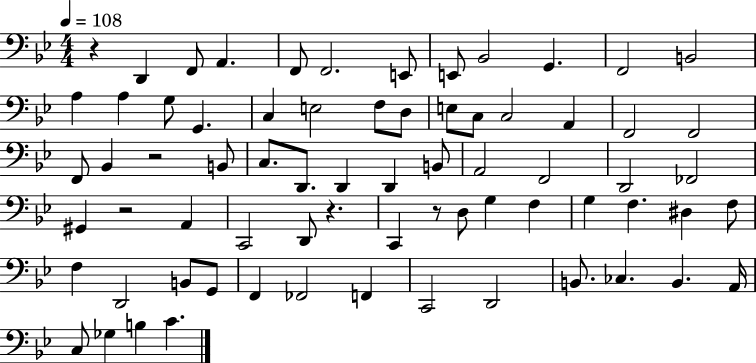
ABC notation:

X:1
T:
M:4/4
L:1/8
Q:1/4=108
K:Bb clef=bass
z2 D,,2 F,, A,,3 | F,, F,,6 =E,, | =E,, B,,4 G,,3 | F,,4 =B,,4 |
A,2 A,2 G, G,,3 | C,2 =E,4 F, D, | =E, C, C,4 A,,2 | F,,4 F,,4 |
F,, B,,2 z4 =B,, | C,3/2 D,,3/2 D,,2 D,,2 =B,, | A,,4 F,,4 | D,,4 _F,,4 |
^G,,2 z4 A,,2 | C,,4 D,, z3 | C,,2 z D, G,2 F,2 | G,2 F,3 ^D,2 F, |
F,2 D,,4 =B,, G,, | F,,2 _F,,4 =F,,2 | C,,4 D,,4 | =B,,3/2 _C,3 =B,,3 A,,/2 |
C, _G,2 =B,2 C3 |]